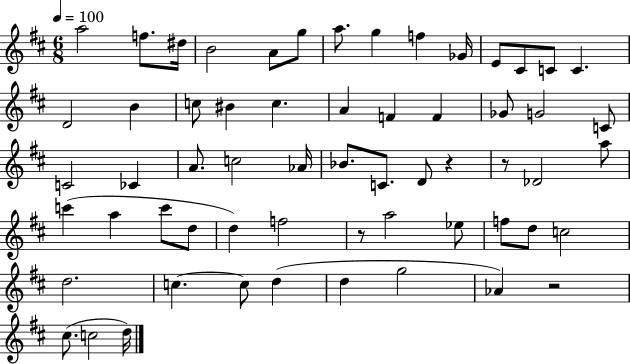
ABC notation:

X:1
T:
M:6/8
L:1/8
Q:1/4=100
K:D
a4 =f3/2 ^d/2 | B4 A g | a3/2 g2 =f2 _G/2 | E C =C =C3 |
D4 B2 | =c ^B2 =c3 | A2 =F2 =F2 | _G =G4 =C |
=C4 _C2 | A3/2 =c4 _A/2 | _B3/2 =C3/2 D z2 | z _D4 a |
(=c'2 a2 =c' d | d2) =f4 | z a4 _e | =f d =c4 |
d6 | =c3- =c (d2 | d2 g4 | _A2) z4 |
(c3/2 =c4 d/2) |]